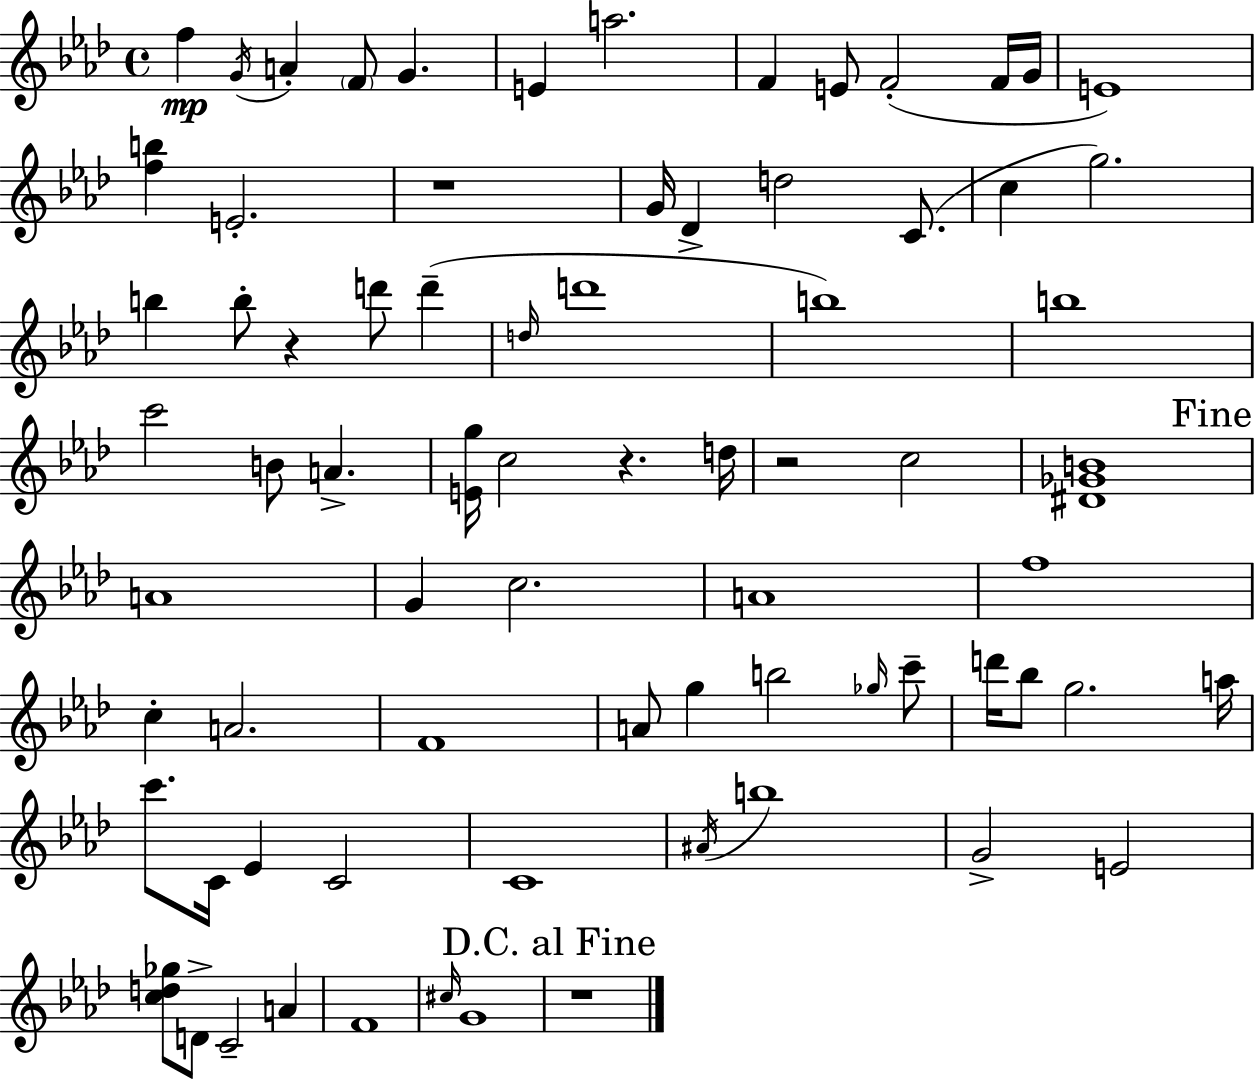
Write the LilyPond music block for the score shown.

{
  \clef treble
  \time 4/4
  \defaultTimeSignature
  \key f \minor
  f''4\mp \acciaccatura { g'16 } a'4-. \parenthesize f'8 g'4. | e'4 a''2. | f'4 e'8 f'2-.( f'16 g'16 | e'1) | \break <f'' b''>4 e'2.-. | r1 | g'16 des'4-> d''2 c'8.( | c''4 g''2.) | \break b''4 b''8-. r4 d'''8 d'''4--( | \grace { d''16 } d'''1 | b''1) | b''1 | \break c'''2 b'8 a'4.-> | <e' g''>16 c''2 r4. d''16 | r2 c''2 | <dis' ges' b'>1 | \break \once \override Score.RehearsalMark.break-visibility = #begin-of-line-invisible \once \override Score.RehearsalMark.self-alignment-X = #RIGHT \mark "Fine" a'1 | g'4 c''2. | a'1 | f''1 | \break c''4-. a'2. | f'1 | a'8 g''4 b''2 \grace { ges''16 } c'''8-- | d'''16 bes''8 g''2. a''16 | \break c'''8. c'16 ees'4 c'2 | c'1 | \acciaccatura { ais'16 } b''1 | g'2-> e'2 | \break <c'' d'' ges''>8 d'8-> c'2-- a'4 | f'1 | \grace { cis''16 } g'1 | r1 | \break \once \override Score.RehearsalMark.break-visibility = #begin-of-line-invisible \once \override Score.RehearsalMark.self-alignment-X = #RIGHT \mark "D.C. al Fine" \bar "|."
}